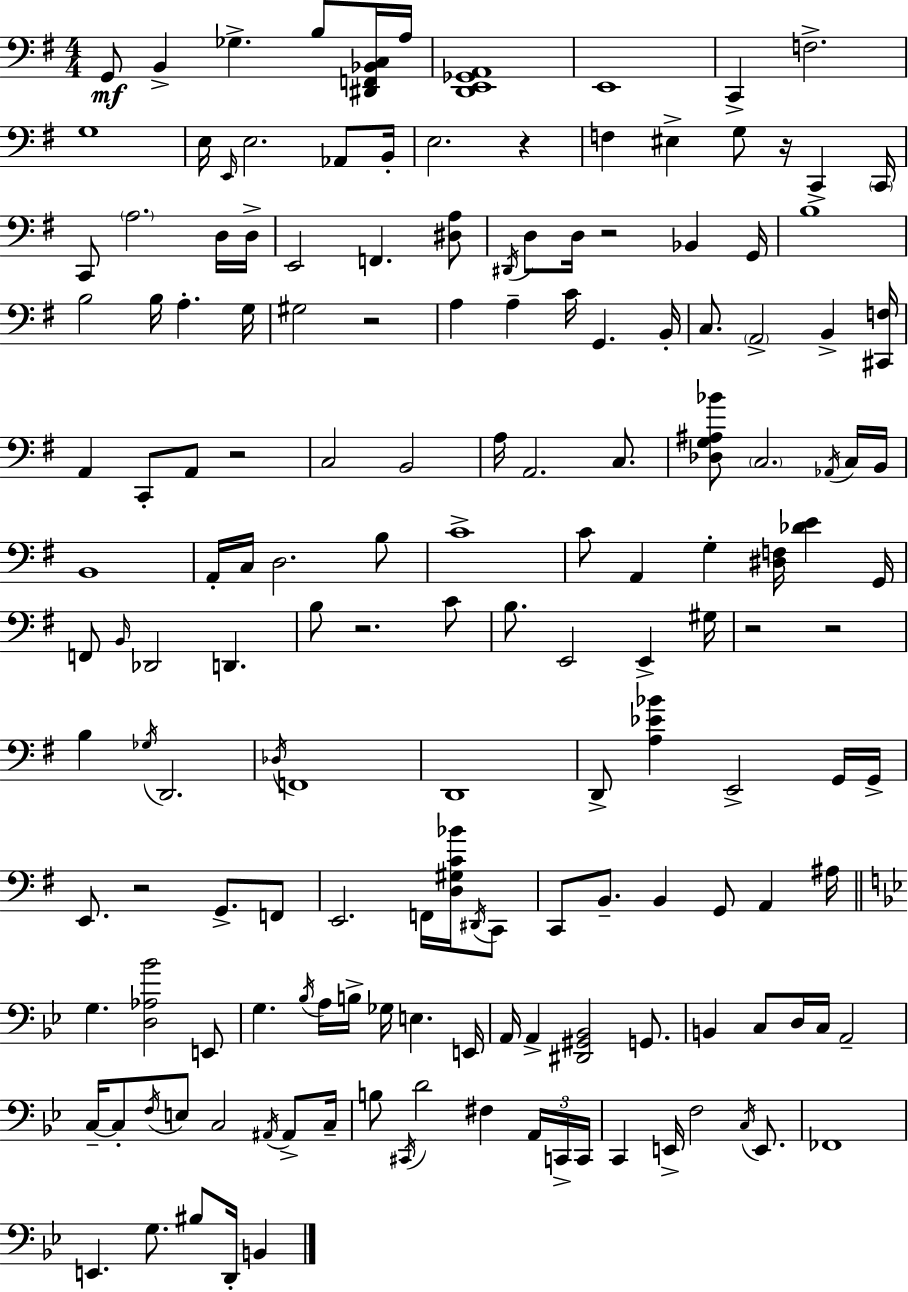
{
  \clef bass
  \numericTimeSignature
  \time 4/4
  \key e \minor
  g,8\mf b,4-> ges4.-> b8 <dis, f, bes, c>16 a16 | <d, e, ges, a,>1 | e,1 | c,4-> f2.-> | \break g1 | e16 \grace { e,16 } e2. aes,8 b,16-. | e2. r4 | f4 eis4-> g8 r16 c,4-> \parenthesize c,16 | \break c,8 \parenthesize a2. d16 d16-> | e,2 f,4. <dis a>8 | \acciaccatura { dis,16 } d8 d16 r2 bes,4 g,16 | b1 | \break b2 b16 a4.-. g16 | gis2 r2 | a4 a4-- c'16 g,4. b,16-. | c8. \parenthesize a,2-> b,4-> <cis, f>16 | \break a,4 c,8-. a,8 r2 | c2 b,2 | a16 a,2. c8. | <des g ais bes'>8 \parenthesize c2. \acciaccatura { aes,16 } c16 b,16 | \break b,1 | a,16-. c16 d2. b8 | c'1-> | c'8 a,4 g4-. <dis f>16 <des' e'>4 g,16 | \break f,8 \grace { b,16 } des,2 d,4. | b8 r2. c'8 | b8. e,2 e,4-> gis16 | r2 r2 | \break b4 \acciaccatura { ges16 } d,2. | \acciaccatura { des16 } f,1 | d,1 | d,8-> <a ees' bes'>4 e,2-> g,16 g,16-> | \break e,8. r2 g,8.-> f,8 | e,2. f,16 <d gis c' bes'>16 \acciaccatura { dis,16 } c,8 | c,8 b,8.-- b,4 g,8 a,4 ais16 | \bar "||" \break \key g \minor g4. <d aes bes'>2 e,8 | g4. \acciaccatura { bes16 } a16 b16-> ges16 e4. e,16 | a,16 a,4-> <dis, gis, bes,>2 g,8. | b,4 c8 d16 c16 a,2-- | \break c16--~ c8-. \acciaccatura { f16 } e8 c2 \acciaccatura { ais,16 } ais,8-> c16-- | b8 \acciaccatura { cis,16 } d'2 fis4 \tuplet 3/2 { a,16 c,16-> c,16 } | c,4 e,16-> f2 \acciaccatura { c16 } e,8. | fes,1 | \break e,4. g8. bis8 d,16-. b,4 | \bar "|."
}